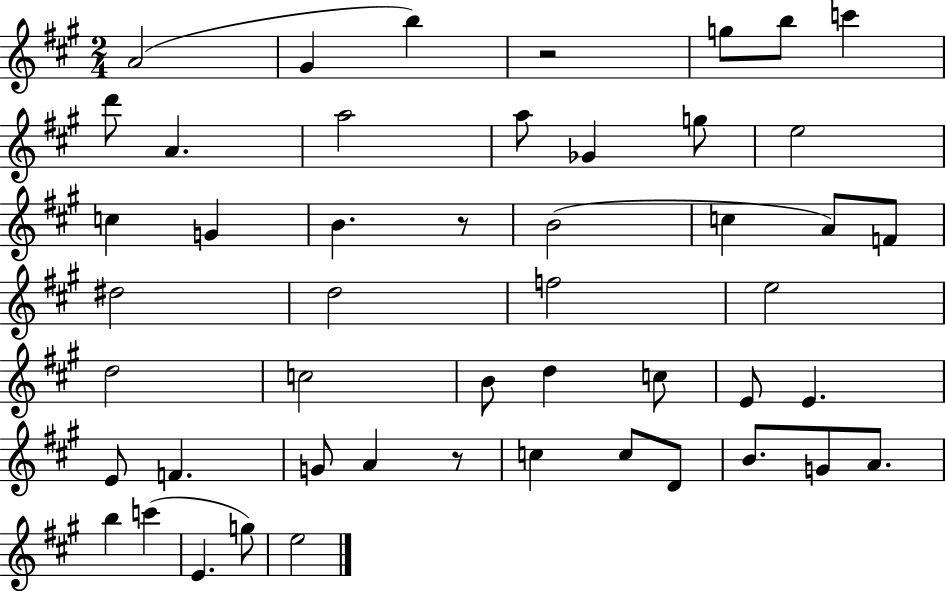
X:1
T:
M:2/4
L:1/8
K:A
(A4 | G2 b2) | z4 | =g b =c'2 |
d' A3 | a4 | a _G2 =g | e4 |
=c2 =G2 | B3 z | (B4 | =c2 A) =F |
^d4 | d4 | =f4 | e4 |
d4 | =c4 | B d2 =c | E E3 |
E =F3 | =G A2 z | =c2 =c D | B3/2 =G A3/2 |
b2 (=c'2 | E3 =g) | e4 |]